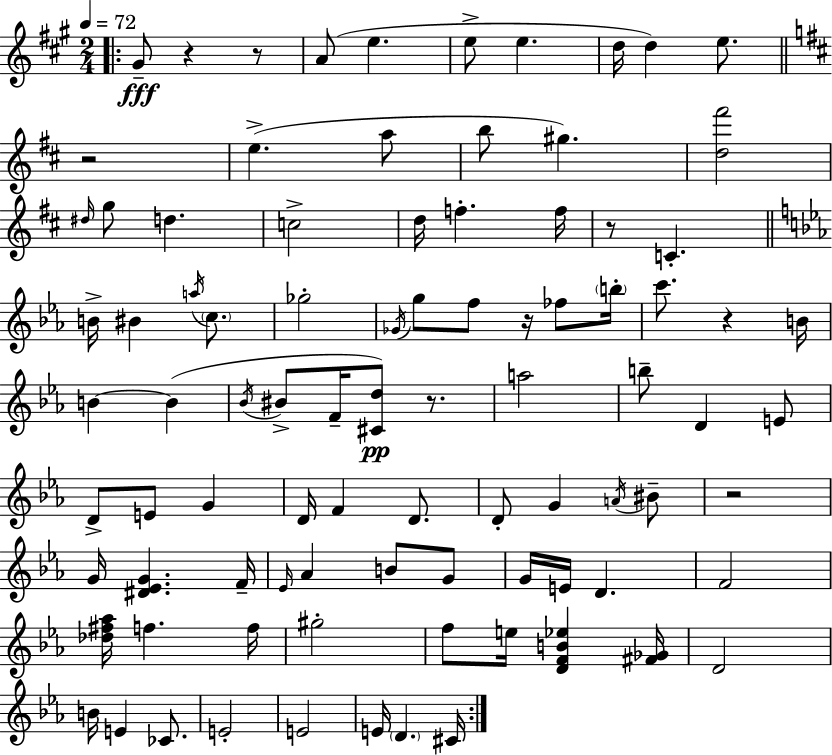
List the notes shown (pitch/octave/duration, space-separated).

G#4/e R/q R/e A4/e E5/q. E5/e E5/q. D5/s D5/q E5/e. R/h E5/q. A5/e B5/e G#5/q. [D5,F#6]/h {D#5/s} G5/e D5/q. C5/h D5/s F5/q. F5/s R/e C4/q. B4/s B#4/q {A5/s} C5/e. Gb5/h {Gb4/s} G5/e F5/e R/s Fb5/e B5/s C6/e. R/q B4/s B4/q B4/q {Bb4/s} B#4/e F4/s [C#4,D5]/e R/e. A5/h B5/e D4/q E4/e D4/e E4/e G4/q D4/s F4/q D4/e. D4/e G4/q {A4/s} B#4/e R/h G4/s [D#4,Eb4,G4]/q. F4/s {Eb4/s} Ab4/q B4/e G4/e G4/s E4/s D4/q. F4/h [Db5,F#5,Ab5]/s F5/q. F5/s G#5/h F5/e E5/s [D4,F4,B4,Eb5]/q [F#4,Gb4]/s D4/h B4/s E4/q Cb4/e. E4/h E4/h E4/s D4/q. C#4/s